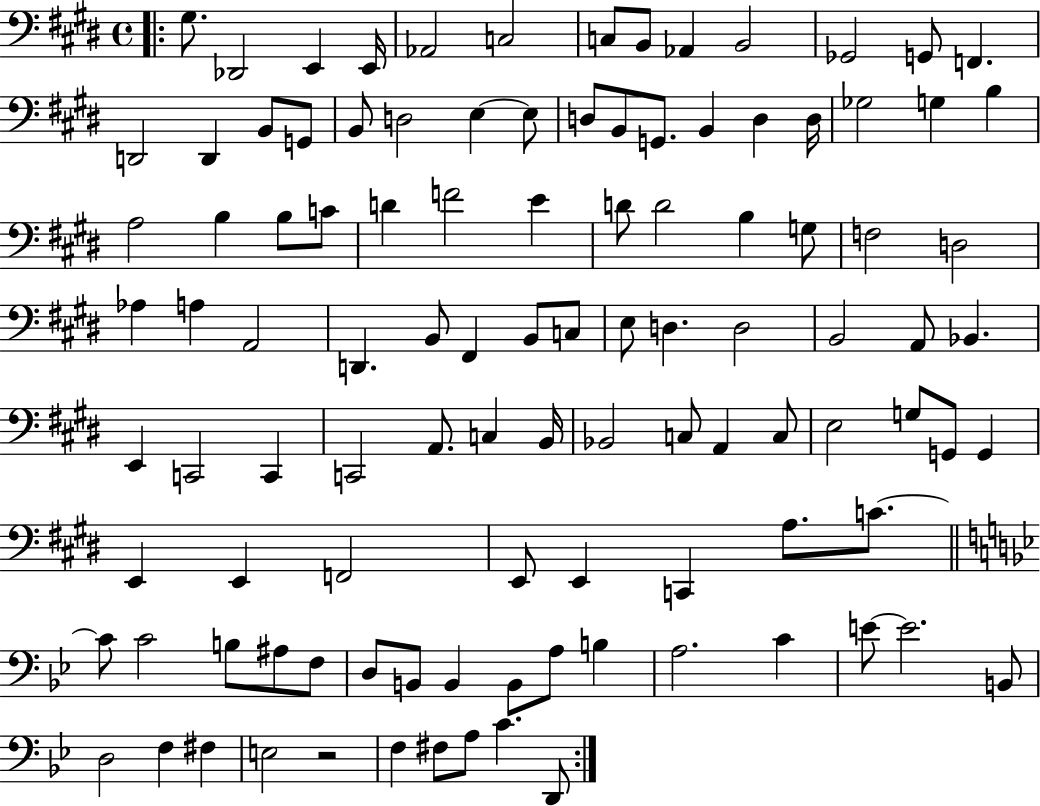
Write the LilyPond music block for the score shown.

{
  \clef bass
  \time 4/4
  \defaultTimeSignature
  \key e \major
  \repeat volta 2 { \bar ".|:" gis8. des,2 e,4 e,16 | aes,2 c2 | c8 b,8 aes,4 b,2 | ges,2 g,8 f,4. | \break d,2 d,4 b,8 g,8 | b,8 d2 e4~ e8 | d8 b,8 g,8. b,4 d4 d16 | ges2 g4 b4 | \break a2 b4 b8 c'8 | d'4 f'2 e'4 | d'8 d'2 b4 g8 | f2 d2 | \break aes4 a4 a,2 | d,4. b,8 fis,4 b,8 c8 | e8 d4. d2 | b,2 a,8 bes,4. | \break e,4 c,2 c,4 | c,2 a,8. c4 b,16 | bes,2 c8 a,4 c8 | e2 g8 g,8 g,4 | \break e,4 e,4 f,2 | e,8 e,4 c,4 a8. c'8.~ | \bar "||" \break \key bes \major c'8 c'2 b8 ais8 f8 | d8 b,8 b,4 b,8 a8 b4 | a2. c'4 | e'8~ e'2. b,8 | \break d2 f4 fis4 | e2 r2 | f4 fis8 a8 c'4. d,8 | }
}